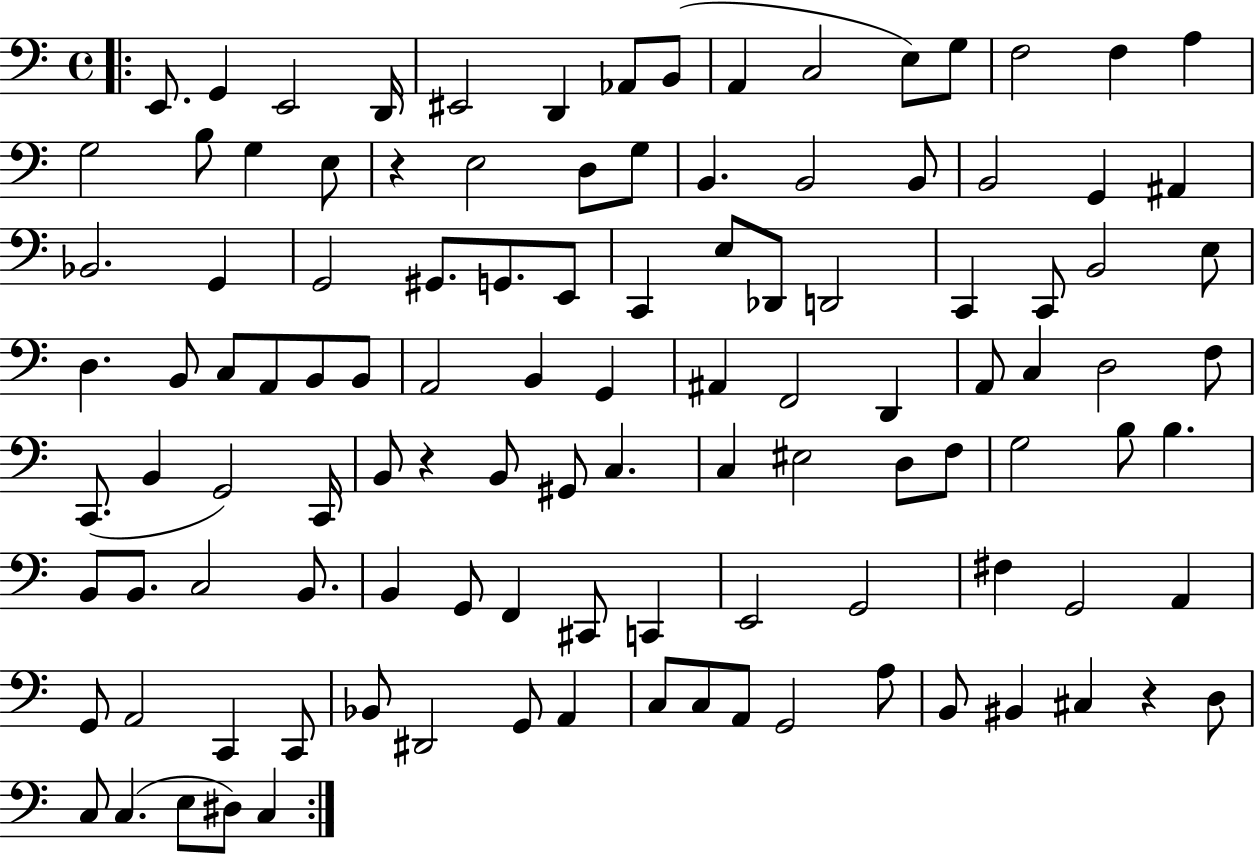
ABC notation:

X:1
T:
M:C
L:1/8
K:C clef=bass
|: E,,3/2 G,,2 E,,4 D,,/2 | ^E,,4 D,,2 _A,, (B,, | A,,2 C,4 E,) G, | F,4 F,2 A,2 |
G,4 B, G,2 E, | z2 E,4 D, G, | B,,3 B,,4 B,, | B,,4 G,,2 ^A,,2 |
_B,,6 G,,2 | G,,4 ^G,,3/2 =G,,3/2 E,, | C,,2 E, _D,, =D,,4 | C,,2 C,, B,,4 E, |
D,3 B,, C, A,, B,, B,, | A,,4 B,,2 G,,2 | ^A,,2 F,,4 D,,2 | A,, C,2 D,4 F, |
(C,,3/2 B,,2 G,,4) C,,/2 | B,, z2 B,, ^G,, C,3 | C,2 ^E,4 D, F, | G,4 B, B,3 |
B,, B,,3/2 C,4 B,,3/2 | B,,2 G,, F,,2 ^C,, =C,,2 | E,,4 G,,4 | ^F,2 G,,4 A,,2 |
G,, A,,4 C,,2 C,, | _B,, ^D,,4 G,, A,,2 | C, C, A,, G,,4 A, | B,, ^B,,2 ^C,2 z2 D, |
C, (C,3 E, ^D,) C,2 :|